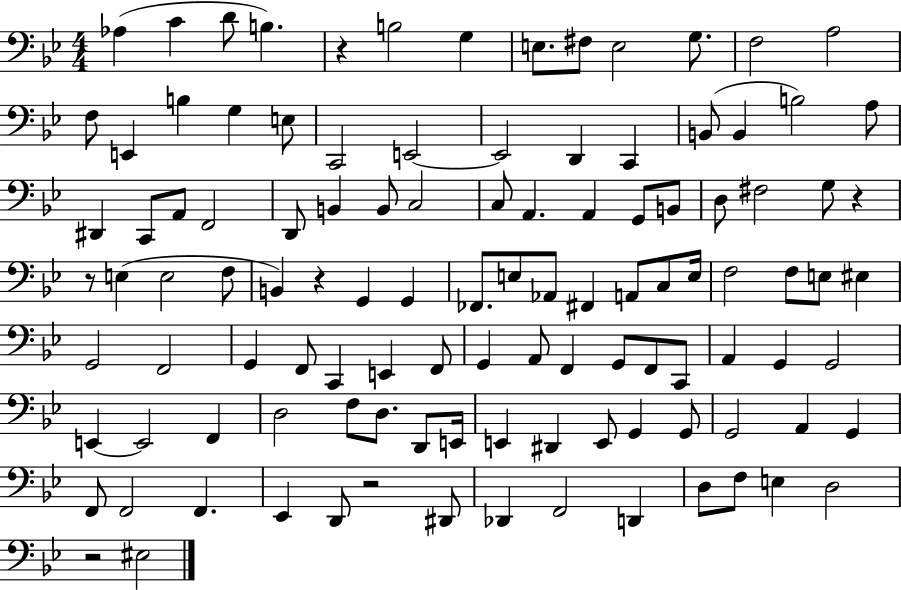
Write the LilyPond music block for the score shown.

{
  \clef bass
  \numericTimeSignature
  \time 4/4
  \key bes \major
  aes4( c'4 d'8 b4.) | r4 b2 g4 | e8. fis8 e2 g8. | f2 a2 | \break f8 e,4 b4 g4 e8 | c,2 e,2~ | e,2 d,4 c,4 | b,8( b,4 b2) a8 | \break dis,4 c,8 a,8 f,2 | d,8 b,4 b,8 c2 | c8 a,4. a,4 g,8 b,8 | d8 fis2 g8 r4 | \break r8 e4( e2 f8 | b,4) r4 g,4 g,4 | fes,8. e8 aes,8 fis,4 a,8 c8 e16 | f2 f8 e8 eis4 | \break g,2 f,2 | g,4 f,8 c,4 e,4 f,8 | g,4 a,8 f,4 g,8 f,8 c,8 | a,4 g,4 g,2 | \break e,4~ e,2 f,4 | d2 f8 d8. d,8 e,16 | e,4 dis,4 e,8 g,4 g,8 | g,2 a,4 g,4 | \break f,8 f,2 f,4. | ees,4 d,8 r2 dis,8 | des,4 f,2 d,4 | d8 f8 e4 d2 | \break r2 eis2 | \bar "|."
}